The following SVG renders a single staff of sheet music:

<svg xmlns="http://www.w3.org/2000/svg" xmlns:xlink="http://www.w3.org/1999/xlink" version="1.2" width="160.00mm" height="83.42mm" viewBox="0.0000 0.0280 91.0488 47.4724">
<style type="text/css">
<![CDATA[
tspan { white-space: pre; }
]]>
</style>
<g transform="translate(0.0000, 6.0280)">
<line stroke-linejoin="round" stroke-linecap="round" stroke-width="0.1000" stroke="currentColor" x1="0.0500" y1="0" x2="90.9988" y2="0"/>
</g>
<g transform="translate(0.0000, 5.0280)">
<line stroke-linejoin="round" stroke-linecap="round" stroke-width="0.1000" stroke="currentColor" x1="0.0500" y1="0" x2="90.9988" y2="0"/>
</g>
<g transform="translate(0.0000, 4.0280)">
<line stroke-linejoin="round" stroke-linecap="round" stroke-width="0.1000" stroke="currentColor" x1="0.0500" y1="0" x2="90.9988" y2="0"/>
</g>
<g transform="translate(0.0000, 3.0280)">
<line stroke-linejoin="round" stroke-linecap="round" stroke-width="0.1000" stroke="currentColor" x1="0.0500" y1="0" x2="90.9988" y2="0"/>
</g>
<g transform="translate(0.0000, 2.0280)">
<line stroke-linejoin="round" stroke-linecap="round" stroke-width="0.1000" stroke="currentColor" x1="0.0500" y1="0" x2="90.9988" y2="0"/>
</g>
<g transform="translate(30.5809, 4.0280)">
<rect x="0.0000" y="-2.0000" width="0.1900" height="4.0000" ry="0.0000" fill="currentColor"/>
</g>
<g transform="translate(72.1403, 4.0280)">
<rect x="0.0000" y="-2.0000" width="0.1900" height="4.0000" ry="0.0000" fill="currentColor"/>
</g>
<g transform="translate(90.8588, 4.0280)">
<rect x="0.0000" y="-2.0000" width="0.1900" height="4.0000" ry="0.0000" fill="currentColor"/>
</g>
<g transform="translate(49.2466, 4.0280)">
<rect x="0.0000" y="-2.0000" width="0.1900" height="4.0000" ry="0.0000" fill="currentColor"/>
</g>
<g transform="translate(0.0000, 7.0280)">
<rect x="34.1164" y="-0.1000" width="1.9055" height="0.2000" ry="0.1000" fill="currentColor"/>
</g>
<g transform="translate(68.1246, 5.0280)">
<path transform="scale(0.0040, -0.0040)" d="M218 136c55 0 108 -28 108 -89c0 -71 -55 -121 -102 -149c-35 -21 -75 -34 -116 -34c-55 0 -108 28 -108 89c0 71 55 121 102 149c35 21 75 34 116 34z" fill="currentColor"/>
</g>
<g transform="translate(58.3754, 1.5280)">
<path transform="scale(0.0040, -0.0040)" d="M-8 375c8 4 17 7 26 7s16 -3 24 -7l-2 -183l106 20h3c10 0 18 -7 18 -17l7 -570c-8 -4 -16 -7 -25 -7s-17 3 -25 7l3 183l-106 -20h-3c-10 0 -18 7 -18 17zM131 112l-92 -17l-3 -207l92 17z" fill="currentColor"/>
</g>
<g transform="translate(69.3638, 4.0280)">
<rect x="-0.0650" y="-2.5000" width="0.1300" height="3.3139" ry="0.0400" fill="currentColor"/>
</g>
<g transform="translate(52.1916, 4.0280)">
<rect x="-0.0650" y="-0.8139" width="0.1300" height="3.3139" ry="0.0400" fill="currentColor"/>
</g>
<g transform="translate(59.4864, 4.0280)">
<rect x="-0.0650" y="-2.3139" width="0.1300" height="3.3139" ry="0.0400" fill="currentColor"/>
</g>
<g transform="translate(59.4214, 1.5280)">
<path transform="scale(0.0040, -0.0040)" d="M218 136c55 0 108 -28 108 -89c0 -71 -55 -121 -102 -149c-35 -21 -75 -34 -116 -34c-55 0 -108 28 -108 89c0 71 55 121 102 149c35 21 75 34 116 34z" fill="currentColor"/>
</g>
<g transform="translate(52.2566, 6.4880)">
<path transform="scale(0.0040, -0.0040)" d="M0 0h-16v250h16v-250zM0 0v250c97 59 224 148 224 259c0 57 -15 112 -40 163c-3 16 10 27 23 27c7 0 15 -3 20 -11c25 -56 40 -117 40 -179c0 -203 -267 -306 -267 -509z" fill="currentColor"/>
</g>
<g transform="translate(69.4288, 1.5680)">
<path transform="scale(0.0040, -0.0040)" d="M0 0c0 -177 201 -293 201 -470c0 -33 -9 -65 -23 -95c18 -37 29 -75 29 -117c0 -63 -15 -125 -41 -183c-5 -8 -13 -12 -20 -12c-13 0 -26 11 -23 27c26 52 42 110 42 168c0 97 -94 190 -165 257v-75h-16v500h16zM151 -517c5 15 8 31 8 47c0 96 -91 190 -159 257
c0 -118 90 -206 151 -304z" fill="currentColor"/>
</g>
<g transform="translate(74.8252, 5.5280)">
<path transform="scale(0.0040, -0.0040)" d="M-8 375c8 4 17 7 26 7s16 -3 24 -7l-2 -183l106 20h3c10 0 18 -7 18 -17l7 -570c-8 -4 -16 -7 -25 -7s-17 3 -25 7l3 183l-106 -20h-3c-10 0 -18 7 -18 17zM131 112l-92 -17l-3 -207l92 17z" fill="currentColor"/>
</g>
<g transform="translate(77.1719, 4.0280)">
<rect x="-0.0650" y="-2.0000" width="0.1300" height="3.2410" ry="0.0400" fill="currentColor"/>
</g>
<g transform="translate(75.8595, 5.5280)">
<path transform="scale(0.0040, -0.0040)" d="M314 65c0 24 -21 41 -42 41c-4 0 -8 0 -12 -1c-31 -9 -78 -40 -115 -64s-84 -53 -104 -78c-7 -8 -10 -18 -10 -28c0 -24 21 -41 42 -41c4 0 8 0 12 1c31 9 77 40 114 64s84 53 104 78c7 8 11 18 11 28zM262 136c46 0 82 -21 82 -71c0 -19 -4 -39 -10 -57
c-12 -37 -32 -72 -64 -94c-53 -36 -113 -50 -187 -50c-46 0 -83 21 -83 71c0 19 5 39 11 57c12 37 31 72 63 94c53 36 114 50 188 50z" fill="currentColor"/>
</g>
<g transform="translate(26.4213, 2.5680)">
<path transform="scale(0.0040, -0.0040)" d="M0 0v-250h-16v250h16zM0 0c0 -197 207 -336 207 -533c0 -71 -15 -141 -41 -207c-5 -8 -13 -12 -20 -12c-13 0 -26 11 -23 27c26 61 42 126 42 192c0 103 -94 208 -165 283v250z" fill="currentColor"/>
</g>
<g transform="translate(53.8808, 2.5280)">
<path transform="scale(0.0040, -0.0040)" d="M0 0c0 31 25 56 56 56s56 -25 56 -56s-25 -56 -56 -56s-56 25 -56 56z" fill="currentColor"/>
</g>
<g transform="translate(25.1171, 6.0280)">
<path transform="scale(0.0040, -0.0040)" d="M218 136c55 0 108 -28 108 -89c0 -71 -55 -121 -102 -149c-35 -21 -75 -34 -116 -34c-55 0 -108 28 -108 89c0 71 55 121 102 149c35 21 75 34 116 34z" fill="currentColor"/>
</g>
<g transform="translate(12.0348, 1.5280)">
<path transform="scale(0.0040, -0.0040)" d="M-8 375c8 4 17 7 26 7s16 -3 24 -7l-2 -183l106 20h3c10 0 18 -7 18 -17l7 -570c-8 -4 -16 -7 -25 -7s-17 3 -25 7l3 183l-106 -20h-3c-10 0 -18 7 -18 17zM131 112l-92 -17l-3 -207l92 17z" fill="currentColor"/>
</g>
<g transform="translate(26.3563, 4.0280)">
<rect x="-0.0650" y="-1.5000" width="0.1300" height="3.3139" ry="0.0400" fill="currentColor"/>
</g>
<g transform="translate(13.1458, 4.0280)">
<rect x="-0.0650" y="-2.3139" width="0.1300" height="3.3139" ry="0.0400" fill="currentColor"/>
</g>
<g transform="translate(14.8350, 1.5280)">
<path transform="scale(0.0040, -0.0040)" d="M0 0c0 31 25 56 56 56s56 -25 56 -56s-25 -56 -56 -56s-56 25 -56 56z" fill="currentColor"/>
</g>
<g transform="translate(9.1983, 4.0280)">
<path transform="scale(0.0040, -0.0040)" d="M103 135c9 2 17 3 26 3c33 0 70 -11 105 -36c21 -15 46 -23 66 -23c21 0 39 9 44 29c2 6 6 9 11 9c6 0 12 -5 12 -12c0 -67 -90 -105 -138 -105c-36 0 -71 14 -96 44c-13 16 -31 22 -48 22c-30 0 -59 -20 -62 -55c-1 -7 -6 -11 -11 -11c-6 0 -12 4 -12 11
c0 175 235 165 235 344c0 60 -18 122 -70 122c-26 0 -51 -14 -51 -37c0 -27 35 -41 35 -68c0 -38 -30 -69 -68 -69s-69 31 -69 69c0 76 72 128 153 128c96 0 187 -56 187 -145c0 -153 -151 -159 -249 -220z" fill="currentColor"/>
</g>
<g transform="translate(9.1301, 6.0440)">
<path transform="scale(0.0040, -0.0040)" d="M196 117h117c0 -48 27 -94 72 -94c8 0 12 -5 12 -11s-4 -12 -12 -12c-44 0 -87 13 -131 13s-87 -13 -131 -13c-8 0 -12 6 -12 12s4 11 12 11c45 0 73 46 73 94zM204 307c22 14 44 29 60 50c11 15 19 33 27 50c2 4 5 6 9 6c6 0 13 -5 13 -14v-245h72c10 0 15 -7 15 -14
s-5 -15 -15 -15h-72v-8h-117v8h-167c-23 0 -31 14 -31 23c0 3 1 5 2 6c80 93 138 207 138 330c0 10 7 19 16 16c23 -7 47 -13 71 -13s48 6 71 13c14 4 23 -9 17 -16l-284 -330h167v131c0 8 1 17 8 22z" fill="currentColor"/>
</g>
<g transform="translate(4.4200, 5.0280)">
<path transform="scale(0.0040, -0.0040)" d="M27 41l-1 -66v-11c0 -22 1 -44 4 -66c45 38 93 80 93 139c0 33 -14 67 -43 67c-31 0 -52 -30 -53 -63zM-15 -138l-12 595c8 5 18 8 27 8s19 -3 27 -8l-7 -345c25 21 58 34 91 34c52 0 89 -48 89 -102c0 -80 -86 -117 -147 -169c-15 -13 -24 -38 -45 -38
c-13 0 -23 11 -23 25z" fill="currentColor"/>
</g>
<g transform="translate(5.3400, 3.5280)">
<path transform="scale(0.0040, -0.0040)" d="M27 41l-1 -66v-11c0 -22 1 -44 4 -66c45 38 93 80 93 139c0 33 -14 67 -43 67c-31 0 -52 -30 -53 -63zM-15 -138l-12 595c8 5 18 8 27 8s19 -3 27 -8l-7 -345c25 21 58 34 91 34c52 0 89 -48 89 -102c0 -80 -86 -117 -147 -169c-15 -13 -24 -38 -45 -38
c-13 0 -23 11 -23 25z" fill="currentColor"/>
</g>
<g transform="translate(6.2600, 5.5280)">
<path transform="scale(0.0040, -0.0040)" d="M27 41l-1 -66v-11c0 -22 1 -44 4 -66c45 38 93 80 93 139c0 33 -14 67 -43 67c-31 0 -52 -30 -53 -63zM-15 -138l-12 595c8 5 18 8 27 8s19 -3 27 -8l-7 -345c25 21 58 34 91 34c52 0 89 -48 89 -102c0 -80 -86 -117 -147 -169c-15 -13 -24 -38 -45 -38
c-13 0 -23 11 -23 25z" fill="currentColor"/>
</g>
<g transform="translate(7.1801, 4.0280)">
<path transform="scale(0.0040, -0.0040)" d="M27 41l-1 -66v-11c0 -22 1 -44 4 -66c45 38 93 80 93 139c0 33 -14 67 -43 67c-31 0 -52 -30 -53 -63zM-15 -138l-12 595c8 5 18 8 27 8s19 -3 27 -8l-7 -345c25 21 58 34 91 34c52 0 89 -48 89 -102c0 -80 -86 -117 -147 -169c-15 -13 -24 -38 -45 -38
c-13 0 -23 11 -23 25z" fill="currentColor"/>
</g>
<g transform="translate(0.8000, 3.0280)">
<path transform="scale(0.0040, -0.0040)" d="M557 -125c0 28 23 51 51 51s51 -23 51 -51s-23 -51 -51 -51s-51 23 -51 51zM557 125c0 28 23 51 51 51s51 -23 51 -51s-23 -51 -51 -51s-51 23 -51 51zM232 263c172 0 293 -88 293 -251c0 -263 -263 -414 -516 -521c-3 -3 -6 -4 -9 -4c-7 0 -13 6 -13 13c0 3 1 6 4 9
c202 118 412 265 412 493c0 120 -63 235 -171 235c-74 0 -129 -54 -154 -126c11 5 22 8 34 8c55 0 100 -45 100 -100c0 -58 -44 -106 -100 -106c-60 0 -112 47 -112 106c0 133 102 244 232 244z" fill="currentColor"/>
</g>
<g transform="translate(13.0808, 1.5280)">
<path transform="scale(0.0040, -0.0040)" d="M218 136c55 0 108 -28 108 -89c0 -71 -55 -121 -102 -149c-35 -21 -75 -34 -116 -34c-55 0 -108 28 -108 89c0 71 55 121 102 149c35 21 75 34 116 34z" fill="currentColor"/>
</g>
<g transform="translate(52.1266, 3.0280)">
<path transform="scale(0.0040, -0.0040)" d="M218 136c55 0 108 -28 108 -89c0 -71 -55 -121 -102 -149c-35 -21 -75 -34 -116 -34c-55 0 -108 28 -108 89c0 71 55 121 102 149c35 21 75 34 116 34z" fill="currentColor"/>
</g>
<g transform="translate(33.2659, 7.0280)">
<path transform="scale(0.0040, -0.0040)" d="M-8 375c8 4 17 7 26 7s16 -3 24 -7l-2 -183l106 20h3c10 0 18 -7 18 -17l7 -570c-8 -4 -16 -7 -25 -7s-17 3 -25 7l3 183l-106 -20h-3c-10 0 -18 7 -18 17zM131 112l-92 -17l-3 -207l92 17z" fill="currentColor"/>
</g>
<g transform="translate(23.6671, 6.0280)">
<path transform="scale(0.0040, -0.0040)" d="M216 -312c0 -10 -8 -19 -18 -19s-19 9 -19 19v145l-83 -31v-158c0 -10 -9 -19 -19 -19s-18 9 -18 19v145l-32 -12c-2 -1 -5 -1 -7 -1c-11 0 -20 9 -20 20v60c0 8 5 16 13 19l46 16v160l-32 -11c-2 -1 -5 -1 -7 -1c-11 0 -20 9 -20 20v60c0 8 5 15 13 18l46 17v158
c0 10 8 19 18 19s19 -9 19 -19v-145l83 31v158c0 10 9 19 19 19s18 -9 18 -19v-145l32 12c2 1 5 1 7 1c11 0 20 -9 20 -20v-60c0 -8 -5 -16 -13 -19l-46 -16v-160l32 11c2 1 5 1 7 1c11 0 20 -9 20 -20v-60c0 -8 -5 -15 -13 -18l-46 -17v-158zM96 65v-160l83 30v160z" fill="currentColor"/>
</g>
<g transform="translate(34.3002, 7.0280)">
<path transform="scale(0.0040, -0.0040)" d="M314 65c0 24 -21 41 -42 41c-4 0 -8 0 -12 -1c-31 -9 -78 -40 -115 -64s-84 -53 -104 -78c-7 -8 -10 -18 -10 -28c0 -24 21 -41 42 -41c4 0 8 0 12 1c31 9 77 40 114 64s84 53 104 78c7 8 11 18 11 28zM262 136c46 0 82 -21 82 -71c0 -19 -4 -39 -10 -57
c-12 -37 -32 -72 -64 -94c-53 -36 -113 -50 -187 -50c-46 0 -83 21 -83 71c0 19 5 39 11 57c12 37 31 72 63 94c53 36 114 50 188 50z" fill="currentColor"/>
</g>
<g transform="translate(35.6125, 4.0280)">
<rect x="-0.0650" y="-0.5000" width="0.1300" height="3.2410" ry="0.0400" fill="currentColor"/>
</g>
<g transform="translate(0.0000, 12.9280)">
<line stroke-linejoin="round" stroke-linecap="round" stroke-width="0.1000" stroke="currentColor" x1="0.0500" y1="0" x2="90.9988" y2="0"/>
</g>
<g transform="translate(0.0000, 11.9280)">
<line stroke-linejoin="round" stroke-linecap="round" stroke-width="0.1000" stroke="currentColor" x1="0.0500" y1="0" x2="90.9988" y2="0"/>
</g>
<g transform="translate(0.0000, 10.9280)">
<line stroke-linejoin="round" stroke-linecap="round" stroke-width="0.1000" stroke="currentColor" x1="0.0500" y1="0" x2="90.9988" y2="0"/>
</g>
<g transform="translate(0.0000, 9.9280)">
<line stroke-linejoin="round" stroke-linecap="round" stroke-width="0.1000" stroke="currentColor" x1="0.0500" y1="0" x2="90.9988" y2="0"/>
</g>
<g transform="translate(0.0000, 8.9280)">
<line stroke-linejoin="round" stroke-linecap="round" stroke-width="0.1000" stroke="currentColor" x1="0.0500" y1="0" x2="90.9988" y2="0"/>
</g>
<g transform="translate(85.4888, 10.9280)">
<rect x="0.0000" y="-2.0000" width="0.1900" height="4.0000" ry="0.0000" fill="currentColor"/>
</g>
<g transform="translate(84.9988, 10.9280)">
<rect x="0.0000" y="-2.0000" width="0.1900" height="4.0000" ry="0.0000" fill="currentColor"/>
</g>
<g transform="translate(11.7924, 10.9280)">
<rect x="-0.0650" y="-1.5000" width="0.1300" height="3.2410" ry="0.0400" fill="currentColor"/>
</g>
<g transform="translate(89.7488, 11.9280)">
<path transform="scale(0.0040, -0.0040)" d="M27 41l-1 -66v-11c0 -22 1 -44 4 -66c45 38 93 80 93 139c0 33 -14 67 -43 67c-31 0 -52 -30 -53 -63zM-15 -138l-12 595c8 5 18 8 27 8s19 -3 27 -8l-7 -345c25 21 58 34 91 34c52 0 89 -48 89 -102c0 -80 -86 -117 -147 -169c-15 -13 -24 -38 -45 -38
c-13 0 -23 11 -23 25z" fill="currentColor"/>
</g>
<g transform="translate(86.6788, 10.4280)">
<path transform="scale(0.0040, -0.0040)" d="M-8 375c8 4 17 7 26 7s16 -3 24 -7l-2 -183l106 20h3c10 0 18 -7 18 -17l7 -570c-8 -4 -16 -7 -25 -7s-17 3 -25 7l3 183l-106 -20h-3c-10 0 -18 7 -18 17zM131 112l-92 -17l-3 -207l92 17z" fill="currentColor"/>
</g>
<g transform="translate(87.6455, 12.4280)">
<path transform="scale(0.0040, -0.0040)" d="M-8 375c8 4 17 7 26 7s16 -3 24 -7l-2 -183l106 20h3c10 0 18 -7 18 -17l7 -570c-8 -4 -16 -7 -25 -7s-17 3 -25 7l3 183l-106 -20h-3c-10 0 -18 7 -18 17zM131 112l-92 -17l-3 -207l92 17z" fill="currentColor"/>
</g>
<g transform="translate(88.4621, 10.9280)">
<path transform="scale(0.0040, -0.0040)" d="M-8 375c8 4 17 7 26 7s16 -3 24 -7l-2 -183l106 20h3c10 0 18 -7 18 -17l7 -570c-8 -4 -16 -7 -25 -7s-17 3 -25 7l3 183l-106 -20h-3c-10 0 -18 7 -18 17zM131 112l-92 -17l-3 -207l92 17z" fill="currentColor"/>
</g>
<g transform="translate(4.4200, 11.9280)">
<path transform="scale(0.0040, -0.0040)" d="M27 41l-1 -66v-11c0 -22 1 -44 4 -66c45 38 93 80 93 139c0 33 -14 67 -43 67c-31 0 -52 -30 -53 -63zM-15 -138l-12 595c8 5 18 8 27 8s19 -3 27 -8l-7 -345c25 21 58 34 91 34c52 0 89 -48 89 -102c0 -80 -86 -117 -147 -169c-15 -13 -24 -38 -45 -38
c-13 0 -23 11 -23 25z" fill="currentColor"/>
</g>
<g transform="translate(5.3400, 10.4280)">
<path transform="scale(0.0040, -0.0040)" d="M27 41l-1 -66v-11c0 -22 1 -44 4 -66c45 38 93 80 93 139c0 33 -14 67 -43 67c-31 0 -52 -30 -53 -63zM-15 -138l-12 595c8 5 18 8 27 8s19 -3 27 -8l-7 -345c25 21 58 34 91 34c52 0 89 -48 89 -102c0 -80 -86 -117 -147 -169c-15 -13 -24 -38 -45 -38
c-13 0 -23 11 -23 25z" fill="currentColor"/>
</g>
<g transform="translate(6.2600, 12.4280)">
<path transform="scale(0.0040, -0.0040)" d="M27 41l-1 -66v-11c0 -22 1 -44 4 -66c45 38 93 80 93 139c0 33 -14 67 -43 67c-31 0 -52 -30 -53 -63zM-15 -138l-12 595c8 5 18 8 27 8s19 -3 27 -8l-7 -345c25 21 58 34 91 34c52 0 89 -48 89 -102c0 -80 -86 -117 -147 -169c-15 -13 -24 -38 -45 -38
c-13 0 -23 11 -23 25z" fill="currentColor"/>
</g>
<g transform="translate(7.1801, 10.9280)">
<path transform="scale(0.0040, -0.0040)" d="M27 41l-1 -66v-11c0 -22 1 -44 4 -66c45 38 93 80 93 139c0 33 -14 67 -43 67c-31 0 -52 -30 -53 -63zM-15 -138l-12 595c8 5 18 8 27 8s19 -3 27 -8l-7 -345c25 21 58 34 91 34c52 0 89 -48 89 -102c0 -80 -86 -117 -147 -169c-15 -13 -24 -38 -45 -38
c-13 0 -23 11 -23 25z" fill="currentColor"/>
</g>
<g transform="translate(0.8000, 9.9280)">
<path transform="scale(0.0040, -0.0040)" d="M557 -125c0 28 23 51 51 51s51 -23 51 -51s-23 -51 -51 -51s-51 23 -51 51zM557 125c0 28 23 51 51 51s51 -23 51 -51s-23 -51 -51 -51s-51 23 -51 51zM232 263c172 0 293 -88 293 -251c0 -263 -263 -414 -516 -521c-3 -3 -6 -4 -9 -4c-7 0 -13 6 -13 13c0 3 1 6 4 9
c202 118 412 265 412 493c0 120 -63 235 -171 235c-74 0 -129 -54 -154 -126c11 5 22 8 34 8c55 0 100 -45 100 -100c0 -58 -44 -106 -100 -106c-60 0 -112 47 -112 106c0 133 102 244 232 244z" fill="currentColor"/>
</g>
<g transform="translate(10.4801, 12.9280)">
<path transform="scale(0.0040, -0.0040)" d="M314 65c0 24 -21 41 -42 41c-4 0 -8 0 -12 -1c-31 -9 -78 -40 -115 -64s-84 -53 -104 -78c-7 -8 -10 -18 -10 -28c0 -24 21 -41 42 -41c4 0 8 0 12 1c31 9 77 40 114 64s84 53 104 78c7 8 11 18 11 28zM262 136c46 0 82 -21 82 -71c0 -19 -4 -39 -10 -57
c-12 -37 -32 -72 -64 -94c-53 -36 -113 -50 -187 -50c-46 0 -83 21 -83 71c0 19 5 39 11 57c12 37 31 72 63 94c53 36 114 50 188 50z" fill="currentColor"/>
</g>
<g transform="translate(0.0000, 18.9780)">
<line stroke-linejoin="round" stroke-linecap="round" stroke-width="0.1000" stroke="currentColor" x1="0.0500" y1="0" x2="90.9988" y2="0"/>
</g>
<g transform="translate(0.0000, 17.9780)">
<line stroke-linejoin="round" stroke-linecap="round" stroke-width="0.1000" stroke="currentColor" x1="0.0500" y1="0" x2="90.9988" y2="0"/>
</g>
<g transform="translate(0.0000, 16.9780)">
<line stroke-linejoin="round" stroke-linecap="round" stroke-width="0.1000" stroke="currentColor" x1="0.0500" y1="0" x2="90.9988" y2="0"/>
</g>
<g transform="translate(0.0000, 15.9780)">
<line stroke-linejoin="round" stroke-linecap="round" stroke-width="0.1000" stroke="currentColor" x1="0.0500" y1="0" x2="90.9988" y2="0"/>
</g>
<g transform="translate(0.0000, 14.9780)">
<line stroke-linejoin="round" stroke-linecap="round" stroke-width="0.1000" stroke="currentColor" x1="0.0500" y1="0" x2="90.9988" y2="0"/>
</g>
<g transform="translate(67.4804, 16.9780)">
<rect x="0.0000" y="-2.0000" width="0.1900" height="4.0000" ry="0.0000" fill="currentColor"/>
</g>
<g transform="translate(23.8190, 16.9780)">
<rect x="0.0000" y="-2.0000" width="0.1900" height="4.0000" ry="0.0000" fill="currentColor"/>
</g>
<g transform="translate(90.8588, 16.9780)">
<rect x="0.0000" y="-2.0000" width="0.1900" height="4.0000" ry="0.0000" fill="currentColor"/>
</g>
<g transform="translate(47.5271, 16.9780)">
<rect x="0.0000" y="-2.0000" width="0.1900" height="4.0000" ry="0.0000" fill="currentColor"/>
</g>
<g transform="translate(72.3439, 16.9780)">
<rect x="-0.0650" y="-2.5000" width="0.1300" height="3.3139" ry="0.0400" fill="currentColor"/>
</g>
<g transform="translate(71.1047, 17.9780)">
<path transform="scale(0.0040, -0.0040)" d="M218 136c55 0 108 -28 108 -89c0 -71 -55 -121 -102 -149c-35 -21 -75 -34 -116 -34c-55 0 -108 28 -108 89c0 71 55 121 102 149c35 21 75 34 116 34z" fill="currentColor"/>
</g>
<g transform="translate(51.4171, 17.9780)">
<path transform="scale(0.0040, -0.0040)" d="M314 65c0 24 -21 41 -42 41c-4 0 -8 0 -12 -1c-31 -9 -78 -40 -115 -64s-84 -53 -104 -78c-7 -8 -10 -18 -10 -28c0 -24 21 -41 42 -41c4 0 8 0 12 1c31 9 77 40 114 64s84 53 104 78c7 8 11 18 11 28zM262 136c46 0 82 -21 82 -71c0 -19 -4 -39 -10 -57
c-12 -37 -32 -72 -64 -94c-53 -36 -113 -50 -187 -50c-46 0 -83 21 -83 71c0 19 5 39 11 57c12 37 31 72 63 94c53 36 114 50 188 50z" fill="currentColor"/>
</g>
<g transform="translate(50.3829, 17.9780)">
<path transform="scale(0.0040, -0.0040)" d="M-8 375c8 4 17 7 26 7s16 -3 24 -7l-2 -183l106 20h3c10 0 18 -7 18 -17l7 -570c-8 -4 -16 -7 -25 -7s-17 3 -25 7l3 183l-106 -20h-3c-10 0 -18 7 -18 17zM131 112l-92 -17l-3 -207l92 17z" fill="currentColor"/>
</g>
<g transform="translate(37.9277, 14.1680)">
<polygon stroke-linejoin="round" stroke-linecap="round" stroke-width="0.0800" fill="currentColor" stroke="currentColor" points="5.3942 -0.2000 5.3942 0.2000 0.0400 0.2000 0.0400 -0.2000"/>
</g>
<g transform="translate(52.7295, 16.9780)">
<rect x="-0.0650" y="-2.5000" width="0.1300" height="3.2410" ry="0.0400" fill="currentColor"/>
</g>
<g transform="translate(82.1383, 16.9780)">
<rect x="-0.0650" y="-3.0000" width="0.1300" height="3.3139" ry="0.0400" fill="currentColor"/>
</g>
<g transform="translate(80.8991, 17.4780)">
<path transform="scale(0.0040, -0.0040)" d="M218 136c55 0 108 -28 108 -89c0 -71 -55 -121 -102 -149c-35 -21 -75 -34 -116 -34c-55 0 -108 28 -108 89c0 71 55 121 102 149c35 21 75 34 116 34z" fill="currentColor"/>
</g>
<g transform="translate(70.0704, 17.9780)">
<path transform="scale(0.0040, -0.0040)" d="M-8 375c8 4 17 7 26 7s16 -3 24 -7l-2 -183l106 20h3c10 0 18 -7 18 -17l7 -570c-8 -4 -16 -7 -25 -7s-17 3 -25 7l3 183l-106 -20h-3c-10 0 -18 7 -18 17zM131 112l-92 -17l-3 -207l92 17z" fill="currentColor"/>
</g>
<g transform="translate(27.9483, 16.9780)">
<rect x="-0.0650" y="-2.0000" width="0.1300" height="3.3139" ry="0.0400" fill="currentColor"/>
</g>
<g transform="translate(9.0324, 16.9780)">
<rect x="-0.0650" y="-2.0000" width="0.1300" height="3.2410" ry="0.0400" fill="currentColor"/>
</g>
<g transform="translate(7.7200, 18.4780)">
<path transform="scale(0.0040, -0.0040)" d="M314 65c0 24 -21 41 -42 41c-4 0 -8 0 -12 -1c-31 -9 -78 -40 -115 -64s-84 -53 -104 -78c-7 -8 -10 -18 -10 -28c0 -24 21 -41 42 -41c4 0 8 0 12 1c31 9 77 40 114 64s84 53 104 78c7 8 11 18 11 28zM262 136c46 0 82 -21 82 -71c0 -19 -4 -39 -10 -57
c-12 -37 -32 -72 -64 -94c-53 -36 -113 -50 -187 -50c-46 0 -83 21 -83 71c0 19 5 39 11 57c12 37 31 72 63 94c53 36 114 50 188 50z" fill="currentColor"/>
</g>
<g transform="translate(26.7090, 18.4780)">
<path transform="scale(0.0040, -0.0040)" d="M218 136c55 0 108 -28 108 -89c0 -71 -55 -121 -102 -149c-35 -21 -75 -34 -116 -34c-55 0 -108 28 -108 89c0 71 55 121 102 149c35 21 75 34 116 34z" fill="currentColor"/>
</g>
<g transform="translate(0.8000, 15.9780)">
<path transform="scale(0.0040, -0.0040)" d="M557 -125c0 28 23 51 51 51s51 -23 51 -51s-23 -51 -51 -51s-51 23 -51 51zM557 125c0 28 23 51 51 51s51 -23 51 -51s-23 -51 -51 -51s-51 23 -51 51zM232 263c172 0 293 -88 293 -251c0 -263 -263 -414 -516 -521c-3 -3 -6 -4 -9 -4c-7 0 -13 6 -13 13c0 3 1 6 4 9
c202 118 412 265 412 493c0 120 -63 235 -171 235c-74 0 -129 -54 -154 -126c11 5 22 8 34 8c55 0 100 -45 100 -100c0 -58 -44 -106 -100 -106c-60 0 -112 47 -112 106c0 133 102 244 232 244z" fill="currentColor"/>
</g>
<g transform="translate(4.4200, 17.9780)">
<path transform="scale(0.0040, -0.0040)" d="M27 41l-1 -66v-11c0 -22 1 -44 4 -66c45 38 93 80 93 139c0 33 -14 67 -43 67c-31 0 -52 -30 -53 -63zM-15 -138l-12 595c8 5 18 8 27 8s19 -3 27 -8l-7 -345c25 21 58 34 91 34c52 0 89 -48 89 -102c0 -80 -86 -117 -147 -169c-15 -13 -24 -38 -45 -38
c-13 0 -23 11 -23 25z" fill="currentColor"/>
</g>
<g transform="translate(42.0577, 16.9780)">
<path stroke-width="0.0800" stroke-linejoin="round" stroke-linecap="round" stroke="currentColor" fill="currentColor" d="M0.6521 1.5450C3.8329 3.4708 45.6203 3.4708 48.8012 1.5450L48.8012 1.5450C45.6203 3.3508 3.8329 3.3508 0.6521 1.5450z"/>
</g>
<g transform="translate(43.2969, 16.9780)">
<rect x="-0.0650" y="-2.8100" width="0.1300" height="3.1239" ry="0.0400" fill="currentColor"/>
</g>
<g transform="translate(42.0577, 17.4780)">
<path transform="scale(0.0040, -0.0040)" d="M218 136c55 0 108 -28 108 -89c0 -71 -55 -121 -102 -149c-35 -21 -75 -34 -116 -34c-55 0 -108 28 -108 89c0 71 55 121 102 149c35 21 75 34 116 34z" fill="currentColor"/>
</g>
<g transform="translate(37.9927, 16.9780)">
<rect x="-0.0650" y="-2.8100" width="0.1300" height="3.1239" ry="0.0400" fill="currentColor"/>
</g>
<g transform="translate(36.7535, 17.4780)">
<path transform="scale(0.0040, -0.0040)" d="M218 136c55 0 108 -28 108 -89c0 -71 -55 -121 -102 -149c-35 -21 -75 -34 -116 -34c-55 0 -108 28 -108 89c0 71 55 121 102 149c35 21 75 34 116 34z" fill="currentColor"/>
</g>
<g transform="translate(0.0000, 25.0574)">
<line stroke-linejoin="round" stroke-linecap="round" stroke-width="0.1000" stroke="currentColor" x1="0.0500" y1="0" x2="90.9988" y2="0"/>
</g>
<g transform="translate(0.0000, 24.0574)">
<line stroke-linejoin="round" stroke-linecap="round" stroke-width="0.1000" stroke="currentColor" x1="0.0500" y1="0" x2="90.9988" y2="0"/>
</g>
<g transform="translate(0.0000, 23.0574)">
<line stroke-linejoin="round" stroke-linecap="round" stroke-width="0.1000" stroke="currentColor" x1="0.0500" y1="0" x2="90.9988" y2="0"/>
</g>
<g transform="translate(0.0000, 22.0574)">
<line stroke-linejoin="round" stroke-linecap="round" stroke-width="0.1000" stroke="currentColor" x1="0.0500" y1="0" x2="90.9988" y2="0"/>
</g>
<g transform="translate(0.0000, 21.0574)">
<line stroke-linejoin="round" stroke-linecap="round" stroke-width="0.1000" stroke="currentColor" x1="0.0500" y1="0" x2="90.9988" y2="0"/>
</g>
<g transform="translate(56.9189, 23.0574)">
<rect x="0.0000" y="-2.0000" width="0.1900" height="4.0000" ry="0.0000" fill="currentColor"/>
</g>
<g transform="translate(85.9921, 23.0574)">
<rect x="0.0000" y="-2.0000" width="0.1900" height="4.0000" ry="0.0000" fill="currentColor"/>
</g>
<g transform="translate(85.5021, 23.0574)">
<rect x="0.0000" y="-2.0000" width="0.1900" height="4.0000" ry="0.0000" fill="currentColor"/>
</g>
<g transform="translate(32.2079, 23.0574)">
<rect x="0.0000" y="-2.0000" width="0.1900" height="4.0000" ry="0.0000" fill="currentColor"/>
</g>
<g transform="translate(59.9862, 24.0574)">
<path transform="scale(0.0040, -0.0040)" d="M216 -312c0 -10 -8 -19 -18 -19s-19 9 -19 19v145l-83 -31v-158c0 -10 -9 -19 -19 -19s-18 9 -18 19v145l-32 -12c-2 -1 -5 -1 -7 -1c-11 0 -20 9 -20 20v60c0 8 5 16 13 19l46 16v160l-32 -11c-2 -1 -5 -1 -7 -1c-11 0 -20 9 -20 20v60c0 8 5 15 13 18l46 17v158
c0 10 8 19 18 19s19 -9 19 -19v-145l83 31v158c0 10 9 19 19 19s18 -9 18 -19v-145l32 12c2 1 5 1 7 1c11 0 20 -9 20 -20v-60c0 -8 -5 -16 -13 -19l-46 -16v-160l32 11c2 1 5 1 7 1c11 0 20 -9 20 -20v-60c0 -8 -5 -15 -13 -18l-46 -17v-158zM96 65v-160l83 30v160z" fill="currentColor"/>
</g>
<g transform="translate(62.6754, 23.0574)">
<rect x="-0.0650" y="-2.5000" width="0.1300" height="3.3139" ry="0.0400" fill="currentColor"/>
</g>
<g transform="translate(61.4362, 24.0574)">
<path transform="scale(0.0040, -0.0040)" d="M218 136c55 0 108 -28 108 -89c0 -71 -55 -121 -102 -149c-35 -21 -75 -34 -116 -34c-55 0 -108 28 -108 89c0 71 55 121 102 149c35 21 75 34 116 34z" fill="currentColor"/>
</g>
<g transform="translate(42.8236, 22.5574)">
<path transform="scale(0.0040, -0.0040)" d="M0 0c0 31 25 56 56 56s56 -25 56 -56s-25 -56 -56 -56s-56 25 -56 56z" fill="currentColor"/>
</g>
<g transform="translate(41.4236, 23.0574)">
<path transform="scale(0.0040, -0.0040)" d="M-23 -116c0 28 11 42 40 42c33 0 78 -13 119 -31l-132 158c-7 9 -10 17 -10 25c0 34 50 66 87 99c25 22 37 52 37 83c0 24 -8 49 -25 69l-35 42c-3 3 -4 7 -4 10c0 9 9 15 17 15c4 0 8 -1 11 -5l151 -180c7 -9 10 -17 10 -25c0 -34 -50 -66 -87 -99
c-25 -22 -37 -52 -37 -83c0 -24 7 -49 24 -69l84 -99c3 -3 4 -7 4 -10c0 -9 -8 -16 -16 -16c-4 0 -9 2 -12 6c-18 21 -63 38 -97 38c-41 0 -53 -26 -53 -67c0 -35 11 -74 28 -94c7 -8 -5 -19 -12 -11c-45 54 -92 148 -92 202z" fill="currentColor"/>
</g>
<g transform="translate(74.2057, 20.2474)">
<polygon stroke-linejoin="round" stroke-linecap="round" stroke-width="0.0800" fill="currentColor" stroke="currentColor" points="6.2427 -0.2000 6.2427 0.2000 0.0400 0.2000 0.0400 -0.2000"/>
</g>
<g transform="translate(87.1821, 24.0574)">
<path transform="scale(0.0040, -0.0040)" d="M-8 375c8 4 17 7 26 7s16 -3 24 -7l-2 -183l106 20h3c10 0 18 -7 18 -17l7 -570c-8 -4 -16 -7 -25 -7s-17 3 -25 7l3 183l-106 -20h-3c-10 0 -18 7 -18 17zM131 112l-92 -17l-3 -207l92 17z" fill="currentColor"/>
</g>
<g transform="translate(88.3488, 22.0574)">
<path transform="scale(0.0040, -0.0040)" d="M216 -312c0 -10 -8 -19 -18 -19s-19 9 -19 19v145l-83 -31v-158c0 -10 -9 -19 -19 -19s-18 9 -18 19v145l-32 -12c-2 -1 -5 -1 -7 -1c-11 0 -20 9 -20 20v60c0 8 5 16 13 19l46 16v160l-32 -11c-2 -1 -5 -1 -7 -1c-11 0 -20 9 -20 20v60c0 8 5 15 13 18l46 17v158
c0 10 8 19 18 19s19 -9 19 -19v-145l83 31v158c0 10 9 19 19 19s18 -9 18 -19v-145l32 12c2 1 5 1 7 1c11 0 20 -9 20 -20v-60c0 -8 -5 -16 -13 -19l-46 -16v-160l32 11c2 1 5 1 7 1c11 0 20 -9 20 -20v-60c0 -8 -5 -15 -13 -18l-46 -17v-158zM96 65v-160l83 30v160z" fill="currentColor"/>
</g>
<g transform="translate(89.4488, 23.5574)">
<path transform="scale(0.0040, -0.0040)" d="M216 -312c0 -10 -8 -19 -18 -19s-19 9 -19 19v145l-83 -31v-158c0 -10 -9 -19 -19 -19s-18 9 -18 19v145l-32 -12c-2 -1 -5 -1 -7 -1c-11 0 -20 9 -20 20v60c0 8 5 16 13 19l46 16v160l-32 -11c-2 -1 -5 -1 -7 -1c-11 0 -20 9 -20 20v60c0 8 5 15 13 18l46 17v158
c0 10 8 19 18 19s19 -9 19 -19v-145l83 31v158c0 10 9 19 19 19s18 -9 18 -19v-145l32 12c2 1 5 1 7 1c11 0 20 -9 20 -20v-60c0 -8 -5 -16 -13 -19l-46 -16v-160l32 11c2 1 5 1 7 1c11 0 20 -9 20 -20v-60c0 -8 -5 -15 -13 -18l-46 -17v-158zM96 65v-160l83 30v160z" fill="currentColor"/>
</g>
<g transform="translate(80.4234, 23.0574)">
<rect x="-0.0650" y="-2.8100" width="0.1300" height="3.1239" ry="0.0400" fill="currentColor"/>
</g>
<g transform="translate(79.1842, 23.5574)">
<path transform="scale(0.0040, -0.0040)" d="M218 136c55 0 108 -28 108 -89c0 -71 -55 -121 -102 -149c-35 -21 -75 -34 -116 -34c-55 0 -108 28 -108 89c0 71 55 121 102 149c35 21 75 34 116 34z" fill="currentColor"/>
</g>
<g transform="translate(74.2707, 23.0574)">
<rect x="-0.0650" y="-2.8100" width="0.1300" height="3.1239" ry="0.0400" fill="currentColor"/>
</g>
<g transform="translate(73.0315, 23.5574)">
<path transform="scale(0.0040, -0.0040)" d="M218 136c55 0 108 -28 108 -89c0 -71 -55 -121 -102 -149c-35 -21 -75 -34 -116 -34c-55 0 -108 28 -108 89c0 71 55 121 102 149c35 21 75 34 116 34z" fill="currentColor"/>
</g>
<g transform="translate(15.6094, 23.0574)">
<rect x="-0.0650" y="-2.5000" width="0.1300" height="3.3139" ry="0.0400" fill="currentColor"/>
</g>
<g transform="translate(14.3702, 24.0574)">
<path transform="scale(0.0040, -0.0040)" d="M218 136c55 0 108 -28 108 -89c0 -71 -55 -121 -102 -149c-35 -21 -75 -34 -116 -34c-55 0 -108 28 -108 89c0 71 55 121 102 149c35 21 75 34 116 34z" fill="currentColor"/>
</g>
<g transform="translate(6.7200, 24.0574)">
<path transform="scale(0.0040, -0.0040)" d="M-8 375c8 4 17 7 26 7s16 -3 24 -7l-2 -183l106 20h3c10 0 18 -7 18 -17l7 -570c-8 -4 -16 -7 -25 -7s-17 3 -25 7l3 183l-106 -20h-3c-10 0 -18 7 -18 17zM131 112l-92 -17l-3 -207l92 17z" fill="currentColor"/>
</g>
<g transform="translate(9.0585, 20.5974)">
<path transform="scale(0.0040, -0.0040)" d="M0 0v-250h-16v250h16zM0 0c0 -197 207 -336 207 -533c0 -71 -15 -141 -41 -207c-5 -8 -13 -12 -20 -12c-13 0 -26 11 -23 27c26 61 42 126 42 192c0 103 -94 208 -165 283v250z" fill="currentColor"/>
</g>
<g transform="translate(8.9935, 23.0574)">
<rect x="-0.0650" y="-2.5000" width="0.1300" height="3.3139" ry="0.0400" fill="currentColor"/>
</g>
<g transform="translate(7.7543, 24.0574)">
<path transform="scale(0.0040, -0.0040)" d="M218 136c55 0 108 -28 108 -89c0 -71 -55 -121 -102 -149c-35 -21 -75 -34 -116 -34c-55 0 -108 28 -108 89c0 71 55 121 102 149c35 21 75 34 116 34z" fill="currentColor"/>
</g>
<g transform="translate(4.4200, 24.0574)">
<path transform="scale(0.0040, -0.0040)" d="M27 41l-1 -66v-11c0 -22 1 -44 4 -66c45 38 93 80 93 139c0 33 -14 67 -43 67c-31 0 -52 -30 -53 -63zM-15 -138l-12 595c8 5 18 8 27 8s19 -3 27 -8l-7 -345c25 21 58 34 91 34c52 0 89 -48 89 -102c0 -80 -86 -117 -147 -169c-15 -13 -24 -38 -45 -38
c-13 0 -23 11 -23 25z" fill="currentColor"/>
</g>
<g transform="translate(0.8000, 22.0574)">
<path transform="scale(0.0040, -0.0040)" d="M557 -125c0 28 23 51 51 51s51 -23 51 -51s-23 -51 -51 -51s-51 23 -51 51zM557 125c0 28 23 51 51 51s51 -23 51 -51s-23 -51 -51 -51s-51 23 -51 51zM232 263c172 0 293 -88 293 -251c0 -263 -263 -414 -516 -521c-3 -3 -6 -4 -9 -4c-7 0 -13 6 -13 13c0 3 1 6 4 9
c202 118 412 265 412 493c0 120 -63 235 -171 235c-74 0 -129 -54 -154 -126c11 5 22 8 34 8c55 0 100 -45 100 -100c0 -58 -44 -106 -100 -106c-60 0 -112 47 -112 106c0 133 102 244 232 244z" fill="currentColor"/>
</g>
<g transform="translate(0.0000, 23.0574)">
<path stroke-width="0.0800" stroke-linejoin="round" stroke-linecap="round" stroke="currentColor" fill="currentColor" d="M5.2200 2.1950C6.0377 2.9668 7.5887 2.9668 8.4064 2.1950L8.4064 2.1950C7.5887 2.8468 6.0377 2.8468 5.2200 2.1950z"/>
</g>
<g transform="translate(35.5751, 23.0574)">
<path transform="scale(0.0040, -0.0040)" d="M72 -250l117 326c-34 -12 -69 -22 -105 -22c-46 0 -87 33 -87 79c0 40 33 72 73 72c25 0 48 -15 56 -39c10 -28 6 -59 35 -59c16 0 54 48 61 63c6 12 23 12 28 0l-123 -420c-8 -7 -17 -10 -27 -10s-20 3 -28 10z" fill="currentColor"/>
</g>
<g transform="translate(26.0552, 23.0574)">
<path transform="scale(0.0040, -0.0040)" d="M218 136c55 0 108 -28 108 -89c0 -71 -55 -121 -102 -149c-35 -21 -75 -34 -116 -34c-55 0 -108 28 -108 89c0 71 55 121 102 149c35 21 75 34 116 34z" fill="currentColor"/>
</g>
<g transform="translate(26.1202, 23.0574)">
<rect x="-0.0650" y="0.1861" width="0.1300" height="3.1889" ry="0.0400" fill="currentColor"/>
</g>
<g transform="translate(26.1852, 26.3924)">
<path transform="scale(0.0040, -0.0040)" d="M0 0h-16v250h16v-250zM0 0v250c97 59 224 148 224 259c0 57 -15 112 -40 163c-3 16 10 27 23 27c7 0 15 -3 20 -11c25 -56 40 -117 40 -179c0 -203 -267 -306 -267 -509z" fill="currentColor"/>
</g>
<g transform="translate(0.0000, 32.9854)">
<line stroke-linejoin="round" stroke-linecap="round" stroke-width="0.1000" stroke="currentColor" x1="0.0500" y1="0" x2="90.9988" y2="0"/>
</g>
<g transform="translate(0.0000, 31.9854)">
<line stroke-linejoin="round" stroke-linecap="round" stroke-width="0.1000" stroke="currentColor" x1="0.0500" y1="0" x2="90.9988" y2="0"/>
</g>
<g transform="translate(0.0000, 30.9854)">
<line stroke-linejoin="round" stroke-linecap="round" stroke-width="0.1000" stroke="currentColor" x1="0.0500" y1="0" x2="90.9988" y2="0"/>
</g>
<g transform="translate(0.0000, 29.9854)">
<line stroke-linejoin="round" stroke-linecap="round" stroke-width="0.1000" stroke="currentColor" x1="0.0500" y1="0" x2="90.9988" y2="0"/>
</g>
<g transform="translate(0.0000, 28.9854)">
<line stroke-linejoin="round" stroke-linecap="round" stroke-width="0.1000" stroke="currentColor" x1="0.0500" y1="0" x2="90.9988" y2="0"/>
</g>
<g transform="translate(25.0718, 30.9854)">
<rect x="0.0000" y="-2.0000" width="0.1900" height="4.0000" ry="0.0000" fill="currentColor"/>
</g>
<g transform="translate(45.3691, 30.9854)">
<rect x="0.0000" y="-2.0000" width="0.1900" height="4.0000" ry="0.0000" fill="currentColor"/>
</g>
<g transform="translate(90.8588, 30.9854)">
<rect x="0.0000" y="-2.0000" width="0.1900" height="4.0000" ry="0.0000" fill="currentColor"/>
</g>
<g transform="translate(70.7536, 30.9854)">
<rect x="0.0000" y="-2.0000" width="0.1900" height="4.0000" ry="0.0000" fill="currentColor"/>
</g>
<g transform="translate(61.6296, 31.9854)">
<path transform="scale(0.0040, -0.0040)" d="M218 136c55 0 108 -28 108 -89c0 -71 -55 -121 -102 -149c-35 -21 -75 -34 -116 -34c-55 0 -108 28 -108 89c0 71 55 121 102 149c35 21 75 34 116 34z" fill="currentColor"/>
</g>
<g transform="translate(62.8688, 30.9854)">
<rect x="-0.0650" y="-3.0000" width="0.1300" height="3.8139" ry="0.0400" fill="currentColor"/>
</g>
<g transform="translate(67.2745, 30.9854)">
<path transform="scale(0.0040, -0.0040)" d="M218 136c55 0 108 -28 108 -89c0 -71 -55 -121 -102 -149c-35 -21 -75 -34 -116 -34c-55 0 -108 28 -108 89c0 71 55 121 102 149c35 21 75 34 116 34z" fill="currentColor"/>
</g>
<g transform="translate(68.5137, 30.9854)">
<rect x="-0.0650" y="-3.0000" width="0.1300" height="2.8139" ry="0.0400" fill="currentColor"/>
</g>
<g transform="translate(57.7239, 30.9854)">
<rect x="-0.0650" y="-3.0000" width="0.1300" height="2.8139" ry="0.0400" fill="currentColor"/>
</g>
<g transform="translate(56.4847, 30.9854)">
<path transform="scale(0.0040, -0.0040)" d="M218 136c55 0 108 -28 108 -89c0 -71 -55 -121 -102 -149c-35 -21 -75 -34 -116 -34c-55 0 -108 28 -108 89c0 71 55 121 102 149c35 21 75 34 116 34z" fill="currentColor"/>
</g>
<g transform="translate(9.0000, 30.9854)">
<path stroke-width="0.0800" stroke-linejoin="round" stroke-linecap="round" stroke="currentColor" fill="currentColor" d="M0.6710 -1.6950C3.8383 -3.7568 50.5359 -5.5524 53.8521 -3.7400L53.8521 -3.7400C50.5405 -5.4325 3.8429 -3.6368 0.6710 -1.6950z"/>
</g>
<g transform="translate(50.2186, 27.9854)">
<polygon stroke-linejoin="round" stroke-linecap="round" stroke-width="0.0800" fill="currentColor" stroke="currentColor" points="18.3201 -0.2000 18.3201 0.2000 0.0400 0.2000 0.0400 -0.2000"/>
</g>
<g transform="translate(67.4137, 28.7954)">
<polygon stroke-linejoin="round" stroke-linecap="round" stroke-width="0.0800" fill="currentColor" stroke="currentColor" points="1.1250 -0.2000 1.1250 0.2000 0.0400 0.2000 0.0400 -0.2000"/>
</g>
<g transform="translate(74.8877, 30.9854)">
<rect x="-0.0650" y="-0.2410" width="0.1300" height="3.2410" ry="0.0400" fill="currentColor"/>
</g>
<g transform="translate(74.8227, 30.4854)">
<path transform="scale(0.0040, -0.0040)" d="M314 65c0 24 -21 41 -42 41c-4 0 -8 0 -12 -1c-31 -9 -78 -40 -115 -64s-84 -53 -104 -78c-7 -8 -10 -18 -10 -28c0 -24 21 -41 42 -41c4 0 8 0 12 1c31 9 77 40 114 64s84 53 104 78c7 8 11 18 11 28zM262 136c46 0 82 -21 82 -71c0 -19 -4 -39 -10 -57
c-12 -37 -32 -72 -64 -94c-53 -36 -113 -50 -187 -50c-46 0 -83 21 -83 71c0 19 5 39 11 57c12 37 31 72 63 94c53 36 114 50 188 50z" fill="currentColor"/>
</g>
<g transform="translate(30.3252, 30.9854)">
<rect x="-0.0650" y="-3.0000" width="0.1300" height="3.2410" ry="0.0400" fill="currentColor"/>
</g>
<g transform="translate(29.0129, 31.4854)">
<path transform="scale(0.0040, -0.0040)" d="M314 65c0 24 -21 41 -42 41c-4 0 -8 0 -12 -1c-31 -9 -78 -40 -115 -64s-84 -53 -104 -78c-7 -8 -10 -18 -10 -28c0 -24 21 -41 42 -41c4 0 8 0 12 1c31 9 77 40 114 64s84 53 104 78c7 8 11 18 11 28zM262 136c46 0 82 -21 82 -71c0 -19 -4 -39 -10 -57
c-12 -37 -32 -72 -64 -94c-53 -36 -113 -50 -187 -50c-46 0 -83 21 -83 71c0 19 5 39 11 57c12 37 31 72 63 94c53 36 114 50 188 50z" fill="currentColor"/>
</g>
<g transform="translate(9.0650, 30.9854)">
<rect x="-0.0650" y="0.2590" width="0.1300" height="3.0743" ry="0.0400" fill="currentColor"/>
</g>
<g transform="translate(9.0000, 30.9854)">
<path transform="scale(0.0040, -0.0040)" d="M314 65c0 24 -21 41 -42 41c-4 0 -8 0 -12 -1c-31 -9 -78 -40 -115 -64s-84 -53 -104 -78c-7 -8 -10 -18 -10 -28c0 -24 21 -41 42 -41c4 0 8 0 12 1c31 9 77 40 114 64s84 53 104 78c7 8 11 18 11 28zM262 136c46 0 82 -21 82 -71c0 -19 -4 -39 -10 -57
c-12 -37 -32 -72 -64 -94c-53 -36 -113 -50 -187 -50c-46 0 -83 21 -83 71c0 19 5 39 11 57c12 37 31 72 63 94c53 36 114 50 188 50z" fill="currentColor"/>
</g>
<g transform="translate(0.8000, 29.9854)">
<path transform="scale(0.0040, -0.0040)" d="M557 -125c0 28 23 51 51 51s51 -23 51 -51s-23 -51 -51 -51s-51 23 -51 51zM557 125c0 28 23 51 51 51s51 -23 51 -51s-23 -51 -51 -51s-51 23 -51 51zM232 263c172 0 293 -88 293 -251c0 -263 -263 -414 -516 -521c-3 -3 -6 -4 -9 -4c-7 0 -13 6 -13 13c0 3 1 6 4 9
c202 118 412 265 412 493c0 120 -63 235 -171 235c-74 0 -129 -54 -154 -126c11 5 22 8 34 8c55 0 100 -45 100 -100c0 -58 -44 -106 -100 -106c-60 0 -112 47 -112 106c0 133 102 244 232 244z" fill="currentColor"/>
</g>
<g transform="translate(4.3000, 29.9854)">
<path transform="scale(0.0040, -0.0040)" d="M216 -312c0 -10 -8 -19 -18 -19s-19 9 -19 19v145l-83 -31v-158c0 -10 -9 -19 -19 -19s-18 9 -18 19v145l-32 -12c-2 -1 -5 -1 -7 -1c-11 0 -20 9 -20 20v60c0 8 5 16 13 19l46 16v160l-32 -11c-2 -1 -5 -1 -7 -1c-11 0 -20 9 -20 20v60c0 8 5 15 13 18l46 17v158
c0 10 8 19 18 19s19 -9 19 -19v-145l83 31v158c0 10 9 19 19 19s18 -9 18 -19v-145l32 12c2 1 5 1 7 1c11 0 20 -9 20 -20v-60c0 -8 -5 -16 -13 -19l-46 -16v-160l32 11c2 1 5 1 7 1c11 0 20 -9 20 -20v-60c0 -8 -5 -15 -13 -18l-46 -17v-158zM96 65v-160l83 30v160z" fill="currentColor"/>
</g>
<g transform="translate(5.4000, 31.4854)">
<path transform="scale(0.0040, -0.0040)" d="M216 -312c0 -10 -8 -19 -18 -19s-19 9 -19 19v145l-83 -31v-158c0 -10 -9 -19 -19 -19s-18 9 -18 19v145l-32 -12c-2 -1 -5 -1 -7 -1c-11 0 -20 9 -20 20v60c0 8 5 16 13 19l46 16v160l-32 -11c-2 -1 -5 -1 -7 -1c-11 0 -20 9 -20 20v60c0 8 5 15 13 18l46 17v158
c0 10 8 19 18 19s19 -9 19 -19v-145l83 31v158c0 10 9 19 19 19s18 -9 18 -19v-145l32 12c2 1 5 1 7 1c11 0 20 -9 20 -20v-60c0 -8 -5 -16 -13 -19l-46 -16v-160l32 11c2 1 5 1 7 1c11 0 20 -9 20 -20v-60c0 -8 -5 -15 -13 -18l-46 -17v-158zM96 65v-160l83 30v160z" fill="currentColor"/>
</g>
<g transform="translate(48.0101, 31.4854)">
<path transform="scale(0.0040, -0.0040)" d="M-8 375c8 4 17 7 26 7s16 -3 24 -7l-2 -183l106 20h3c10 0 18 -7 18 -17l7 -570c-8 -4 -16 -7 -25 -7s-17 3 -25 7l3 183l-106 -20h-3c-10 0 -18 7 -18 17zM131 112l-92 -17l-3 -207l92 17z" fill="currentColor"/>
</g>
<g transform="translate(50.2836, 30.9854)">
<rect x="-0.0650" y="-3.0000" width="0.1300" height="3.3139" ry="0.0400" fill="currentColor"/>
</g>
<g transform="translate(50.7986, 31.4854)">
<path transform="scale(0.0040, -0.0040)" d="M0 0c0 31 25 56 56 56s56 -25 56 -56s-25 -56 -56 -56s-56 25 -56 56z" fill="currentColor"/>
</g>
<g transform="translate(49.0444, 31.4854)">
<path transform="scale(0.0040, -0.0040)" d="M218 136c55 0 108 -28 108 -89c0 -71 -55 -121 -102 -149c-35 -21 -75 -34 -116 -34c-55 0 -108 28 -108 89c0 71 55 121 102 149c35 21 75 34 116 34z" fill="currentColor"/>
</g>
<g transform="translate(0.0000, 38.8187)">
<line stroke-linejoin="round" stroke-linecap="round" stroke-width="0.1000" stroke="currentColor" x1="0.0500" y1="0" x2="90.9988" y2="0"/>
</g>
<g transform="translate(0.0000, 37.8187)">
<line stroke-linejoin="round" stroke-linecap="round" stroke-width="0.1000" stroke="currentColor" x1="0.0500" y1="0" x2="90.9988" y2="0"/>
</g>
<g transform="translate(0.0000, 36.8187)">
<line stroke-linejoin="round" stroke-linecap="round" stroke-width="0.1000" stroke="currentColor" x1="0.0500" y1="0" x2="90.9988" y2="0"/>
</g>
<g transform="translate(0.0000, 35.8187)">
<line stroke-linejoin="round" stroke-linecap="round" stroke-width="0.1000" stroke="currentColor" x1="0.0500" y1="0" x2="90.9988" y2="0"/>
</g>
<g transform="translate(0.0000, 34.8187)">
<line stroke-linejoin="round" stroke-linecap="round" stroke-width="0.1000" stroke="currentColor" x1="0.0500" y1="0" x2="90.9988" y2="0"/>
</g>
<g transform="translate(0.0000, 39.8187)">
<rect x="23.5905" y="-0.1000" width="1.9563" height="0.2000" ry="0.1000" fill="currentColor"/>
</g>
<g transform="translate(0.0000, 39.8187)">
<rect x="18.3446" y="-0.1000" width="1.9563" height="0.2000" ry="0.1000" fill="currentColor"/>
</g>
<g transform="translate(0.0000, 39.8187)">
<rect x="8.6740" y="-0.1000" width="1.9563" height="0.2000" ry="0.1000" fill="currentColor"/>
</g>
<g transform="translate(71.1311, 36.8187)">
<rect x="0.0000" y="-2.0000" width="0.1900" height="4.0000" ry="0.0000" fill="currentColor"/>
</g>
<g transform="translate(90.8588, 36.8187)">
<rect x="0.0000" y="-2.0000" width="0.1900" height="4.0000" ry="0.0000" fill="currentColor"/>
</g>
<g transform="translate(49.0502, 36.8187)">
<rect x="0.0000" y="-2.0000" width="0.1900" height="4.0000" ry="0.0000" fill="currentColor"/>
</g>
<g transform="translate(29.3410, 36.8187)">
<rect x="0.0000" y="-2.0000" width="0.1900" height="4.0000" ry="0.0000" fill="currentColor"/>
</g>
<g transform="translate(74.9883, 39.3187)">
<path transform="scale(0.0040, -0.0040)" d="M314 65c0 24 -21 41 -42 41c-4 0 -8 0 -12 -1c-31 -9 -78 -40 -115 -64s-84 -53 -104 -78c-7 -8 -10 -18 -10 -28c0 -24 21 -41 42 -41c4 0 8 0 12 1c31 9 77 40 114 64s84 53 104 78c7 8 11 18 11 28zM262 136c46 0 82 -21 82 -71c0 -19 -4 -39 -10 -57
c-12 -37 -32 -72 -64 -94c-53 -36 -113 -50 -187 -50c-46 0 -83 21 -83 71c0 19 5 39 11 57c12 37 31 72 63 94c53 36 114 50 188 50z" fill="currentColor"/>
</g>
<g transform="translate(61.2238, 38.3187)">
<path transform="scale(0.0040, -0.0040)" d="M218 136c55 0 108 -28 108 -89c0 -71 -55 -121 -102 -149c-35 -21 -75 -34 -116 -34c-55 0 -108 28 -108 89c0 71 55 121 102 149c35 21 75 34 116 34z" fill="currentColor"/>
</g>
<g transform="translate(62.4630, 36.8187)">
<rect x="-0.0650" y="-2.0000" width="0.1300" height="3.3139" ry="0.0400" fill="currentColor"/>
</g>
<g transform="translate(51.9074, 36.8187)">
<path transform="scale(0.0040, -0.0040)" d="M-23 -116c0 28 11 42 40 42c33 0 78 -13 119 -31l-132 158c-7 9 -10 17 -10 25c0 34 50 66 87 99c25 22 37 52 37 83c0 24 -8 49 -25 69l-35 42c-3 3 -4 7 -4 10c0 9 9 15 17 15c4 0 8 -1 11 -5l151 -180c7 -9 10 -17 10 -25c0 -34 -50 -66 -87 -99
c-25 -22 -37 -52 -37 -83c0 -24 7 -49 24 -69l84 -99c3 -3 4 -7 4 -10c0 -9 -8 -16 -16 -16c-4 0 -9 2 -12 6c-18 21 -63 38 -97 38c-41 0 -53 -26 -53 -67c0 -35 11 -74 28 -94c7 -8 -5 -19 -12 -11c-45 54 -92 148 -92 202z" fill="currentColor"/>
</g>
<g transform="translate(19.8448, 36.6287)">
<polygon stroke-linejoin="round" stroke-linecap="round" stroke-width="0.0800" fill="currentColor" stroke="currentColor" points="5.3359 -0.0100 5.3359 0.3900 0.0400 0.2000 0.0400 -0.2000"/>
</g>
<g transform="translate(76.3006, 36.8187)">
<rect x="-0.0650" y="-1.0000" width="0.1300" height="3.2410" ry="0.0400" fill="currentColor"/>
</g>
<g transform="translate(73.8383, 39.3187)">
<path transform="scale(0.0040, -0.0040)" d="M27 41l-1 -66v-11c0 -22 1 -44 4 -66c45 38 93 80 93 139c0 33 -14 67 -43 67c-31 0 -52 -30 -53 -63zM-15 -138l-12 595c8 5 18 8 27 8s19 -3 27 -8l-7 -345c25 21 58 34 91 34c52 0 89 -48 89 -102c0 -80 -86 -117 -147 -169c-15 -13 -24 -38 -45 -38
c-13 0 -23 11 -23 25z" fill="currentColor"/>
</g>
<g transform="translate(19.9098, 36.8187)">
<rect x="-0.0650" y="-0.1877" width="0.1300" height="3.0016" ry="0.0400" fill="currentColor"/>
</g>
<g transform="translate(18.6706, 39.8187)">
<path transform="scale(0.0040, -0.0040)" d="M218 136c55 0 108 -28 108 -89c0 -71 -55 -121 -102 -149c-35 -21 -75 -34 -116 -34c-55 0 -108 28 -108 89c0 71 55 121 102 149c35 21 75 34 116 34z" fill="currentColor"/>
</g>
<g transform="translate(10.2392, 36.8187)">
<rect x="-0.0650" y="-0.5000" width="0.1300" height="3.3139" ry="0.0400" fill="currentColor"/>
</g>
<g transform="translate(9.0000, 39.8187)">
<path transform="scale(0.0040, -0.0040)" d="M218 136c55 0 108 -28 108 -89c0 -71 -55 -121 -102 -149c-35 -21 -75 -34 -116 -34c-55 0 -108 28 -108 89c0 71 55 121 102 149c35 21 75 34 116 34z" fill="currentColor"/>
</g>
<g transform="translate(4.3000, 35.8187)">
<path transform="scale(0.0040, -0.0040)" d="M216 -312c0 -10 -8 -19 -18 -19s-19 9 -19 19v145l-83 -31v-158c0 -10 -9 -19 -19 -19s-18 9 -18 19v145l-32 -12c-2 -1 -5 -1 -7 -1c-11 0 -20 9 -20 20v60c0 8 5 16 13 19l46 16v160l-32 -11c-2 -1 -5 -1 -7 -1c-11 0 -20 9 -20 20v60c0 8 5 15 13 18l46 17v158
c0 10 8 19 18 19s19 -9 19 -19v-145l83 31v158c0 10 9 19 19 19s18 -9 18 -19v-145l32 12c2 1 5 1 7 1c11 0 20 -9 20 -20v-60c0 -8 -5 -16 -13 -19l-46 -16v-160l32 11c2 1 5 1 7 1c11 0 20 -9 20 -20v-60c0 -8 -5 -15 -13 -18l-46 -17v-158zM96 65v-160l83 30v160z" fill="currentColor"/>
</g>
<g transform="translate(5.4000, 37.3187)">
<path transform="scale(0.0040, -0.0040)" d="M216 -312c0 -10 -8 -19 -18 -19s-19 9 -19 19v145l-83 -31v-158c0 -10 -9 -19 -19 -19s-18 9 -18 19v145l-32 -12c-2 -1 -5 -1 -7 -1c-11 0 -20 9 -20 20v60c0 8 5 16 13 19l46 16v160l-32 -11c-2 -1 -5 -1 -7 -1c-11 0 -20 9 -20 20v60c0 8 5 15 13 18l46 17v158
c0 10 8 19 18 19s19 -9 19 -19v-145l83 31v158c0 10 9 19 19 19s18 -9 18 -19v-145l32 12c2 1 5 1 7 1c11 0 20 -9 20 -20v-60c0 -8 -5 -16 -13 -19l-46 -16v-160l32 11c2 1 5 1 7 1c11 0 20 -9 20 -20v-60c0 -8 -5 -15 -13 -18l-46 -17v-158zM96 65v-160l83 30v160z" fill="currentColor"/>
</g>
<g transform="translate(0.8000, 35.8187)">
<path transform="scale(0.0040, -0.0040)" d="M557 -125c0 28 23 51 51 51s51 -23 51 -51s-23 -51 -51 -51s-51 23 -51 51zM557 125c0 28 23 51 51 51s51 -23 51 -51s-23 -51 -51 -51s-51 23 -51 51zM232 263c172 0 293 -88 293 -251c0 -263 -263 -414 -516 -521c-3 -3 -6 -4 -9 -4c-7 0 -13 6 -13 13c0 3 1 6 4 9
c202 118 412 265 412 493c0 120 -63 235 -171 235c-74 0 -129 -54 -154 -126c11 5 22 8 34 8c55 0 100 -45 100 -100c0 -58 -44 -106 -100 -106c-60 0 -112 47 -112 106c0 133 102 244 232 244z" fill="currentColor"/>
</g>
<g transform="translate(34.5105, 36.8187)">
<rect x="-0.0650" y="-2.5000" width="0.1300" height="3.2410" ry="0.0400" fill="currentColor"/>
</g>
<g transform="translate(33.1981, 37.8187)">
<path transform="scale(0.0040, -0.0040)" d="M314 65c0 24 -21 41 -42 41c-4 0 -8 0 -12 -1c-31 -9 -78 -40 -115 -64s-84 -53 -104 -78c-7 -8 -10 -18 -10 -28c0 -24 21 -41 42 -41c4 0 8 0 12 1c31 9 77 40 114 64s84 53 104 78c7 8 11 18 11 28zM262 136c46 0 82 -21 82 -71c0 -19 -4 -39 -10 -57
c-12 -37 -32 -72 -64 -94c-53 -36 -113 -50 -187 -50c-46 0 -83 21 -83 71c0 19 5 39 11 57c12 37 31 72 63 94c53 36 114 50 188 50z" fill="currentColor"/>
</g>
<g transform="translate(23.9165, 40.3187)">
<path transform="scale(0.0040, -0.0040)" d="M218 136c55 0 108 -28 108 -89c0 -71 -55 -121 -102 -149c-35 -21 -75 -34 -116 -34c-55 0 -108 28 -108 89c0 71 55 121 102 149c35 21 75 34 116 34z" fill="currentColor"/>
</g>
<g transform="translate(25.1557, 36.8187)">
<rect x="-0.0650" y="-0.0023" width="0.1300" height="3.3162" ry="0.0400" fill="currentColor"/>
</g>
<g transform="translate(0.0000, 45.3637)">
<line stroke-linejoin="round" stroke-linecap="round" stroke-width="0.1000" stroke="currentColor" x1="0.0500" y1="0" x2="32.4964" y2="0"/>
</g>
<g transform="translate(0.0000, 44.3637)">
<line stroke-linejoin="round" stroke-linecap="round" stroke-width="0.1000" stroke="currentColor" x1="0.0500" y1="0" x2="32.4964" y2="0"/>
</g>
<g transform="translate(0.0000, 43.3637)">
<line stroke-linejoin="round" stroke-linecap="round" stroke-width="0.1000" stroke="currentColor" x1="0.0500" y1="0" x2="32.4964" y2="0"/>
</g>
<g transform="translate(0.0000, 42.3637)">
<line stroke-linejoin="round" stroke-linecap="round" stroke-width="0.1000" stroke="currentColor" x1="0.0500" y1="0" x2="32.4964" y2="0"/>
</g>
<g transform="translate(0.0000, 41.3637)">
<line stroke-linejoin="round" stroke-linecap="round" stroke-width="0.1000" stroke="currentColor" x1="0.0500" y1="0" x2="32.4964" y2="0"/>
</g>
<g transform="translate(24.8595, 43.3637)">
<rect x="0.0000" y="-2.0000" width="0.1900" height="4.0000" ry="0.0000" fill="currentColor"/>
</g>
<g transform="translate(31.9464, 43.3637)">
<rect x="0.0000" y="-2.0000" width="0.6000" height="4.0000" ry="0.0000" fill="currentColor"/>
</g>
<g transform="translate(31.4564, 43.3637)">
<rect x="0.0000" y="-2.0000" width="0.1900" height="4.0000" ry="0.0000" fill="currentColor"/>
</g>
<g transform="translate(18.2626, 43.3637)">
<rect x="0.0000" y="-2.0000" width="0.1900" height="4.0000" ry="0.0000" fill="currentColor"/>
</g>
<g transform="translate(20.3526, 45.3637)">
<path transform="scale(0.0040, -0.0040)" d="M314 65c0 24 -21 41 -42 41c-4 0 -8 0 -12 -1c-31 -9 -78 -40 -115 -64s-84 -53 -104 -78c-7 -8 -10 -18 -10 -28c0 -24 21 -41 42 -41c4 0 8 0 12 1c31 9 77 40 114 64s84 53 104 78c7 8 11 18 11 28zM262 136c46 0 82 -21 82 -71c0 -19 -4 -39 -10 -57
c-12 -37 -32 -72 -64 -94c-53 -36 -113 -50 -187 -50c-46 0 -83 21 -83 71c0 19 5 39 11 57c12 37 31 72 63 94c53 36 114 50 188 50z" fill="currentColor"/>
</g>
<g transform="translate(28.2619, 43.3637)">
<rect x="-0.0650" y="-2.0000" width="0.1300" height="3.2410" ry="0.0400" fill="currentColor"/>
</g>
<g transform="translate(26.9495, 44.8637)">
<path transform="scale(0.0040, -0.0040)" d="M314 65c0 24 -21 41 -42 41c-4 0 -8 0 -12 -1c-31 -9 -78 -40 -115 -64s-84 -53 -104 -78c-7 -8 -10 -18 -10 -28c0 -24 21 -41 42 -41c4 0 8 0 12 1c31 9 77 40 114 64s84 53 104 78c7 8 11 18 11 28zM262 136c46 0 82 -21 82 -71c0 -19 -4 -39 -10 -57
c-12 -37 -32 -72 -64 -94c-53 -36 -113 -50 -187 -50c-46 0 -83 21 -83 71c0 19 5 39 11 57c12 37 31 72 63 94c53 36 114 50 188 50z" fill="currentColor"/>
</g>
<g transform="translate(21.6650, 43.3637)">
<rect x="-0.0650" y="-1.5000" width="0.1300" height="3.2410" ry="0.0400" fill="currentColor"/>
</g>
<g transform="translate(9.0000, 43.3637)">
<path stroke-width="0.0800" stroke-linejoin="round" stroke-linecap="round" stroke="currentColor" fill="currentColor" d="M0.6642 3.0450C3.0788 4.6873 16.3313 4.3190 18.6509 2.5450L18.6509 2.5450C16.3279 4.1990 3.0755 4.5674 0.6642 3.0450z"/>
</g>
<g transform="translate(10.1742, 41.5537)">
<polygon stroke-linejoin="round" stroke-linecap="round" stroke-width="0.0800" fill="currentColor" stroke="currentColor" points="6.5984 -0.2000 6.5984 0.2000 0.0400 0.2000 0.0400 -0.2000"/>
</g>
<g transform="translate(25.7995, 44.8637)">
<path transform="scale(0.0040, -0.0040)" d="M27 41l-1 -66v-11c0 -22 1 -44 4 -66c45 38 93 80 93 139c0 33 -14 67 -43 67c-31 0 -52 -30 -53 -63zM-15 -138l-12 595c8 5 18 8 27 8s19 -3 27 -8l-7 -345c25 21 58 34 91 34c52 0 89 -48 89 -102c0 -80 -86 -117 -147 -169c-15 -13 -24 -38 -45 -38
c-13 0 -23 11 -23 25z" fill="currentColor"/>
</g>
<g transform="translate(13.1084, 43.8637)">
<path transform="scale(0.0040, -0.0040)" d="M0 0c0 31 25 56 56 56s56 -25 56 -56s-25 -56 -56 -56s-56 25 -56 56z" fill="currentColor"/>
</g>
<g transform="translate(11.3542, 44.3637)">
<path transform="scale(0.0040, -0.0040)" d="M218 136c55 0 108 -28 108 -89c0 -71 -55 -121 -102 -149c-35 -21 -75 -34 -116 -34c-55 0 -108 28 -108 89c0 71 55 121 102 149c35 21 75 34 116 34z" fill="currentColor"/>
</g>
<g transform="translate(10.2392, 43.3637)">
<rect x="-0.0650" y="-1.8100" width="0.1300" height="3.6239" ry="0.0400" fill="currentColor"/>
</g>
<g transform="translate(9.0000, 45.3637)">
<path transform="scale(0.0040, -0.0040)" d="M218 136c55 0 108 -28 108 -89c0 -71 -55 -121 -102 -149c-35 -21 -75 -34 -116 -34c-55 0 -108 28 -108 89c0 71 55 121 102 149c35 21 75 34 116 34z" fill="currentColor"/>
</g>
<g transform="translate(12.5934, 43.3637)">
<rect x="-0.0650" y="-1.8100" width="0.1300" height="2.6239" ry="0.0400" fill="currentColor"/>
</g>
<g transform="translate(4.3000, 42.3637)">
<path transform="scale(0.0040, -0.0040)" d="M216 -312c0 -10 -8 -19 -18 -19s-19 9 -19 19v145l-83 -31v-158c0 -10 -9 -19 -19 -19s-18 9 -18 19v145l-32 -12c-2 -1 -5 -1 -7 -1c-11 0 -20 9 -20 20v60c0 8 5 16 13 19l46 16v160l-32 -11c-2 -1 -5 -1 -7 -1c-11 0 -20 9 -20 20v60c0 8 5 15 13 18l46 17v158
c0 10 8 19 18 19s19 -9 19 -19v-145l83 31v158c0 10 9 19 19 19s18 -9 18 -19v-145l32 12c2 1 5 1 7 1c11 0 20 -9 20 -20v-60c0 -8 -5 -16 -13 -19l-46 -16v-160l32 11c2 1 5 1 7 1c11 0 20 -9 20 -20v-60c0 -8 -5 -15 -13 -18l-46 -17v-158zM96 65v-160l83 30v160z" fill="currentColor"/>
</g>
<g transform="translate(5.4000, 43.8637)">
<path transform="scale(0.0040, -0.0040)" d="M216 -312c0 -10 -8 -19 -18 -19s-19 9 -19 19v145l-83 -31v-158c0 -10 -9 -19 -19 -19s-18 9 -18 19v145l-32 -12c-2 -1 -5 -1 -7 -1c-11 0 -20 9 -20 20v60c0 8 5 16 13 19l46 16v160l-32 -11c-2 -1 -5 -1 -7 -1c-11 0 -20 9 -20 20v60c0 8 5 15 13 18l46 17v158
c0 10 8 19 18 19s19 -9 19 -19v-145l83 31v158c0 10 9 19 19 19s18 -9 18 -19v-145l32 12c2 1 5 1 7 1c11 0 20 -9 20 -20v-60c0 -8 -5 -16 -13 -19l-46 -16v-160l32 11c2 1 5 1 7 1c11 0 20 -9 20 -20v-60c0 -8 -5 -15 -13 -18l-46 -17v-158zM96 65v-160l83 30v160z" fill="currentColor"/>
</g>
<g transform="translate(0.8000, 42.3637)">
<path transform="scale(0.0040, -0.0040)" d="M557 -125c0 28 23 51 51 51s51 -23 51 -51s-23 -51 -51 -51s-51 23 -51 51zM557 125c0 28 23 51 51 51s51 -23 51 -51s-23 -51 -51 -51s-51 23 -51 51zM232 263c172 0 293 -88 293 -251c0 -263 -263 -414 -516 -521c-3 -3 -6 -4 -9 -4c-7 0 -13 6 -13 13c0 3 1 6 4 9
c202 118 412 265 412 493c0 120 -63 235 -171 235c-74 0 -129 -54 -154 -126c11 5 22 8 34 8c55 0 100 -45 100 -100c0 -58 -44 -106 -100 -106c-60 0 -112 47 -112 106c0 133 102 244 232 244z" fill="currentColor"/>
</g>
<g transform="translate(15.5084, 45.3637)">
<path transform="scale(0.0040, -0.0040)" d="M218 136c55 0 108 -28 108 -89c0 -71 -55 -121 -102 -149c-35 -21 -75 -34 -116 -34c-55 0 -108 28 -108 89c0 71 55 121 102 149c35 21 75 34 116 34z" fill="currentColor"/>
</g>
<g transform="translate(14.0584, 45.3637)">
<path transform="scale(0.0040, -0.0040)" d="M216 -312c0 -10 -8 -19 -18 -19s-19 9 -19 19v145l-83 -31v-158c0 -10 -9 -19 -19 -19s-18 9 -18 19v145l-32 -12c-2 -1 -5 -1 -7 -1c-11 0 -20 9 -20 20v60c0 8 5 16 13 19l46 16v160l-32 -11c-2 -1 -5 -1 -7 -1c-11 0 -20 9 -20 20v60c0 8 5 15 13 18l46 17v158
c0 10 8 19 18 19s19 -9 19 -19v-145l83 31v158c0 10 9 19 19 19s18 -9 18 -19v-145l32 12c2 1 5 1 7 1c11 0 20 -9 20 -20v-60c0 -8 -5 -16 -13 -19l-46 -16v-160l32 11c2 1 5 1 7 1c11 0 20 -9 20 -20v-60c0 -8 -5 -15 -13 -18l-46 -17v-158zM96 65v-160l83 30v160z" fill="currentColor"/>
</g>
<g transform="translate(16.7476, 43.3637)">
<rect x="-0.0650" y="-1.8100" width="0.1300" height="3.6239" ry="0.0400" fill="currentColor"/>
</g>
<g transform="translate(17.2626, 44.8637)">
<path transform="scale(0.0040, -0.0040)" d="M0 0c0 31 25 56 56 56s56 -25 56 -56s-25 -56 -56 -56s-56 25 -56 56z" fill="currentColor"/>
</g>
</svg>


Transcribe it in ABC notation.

X:1
T:
M:2/4
L:1/8
K:Ab clef=bass
=B,3 ^G,, | =E,,4 | F,3/2 =B,2 _B,,/2 | =A,,4 |
G,,4 ||
K:F clef=bass
A,,4 | A,,2 C, (C, | =B,,4 | =B,,2 C,2 |
=B,,) =B,,2 D, | z z3 | ^B,,2 C, C, ||
K:D clef=bass
(D,4 | C,4 | =C,3/2 D, B,,) D,/2 | E,4 |
E,,2 E,, D,, | B,,4 | z2 A,,2 | _F,,4 |
(G,, B,,3/2 ^G,,3/2 | G,,4 | _A,,4) |]